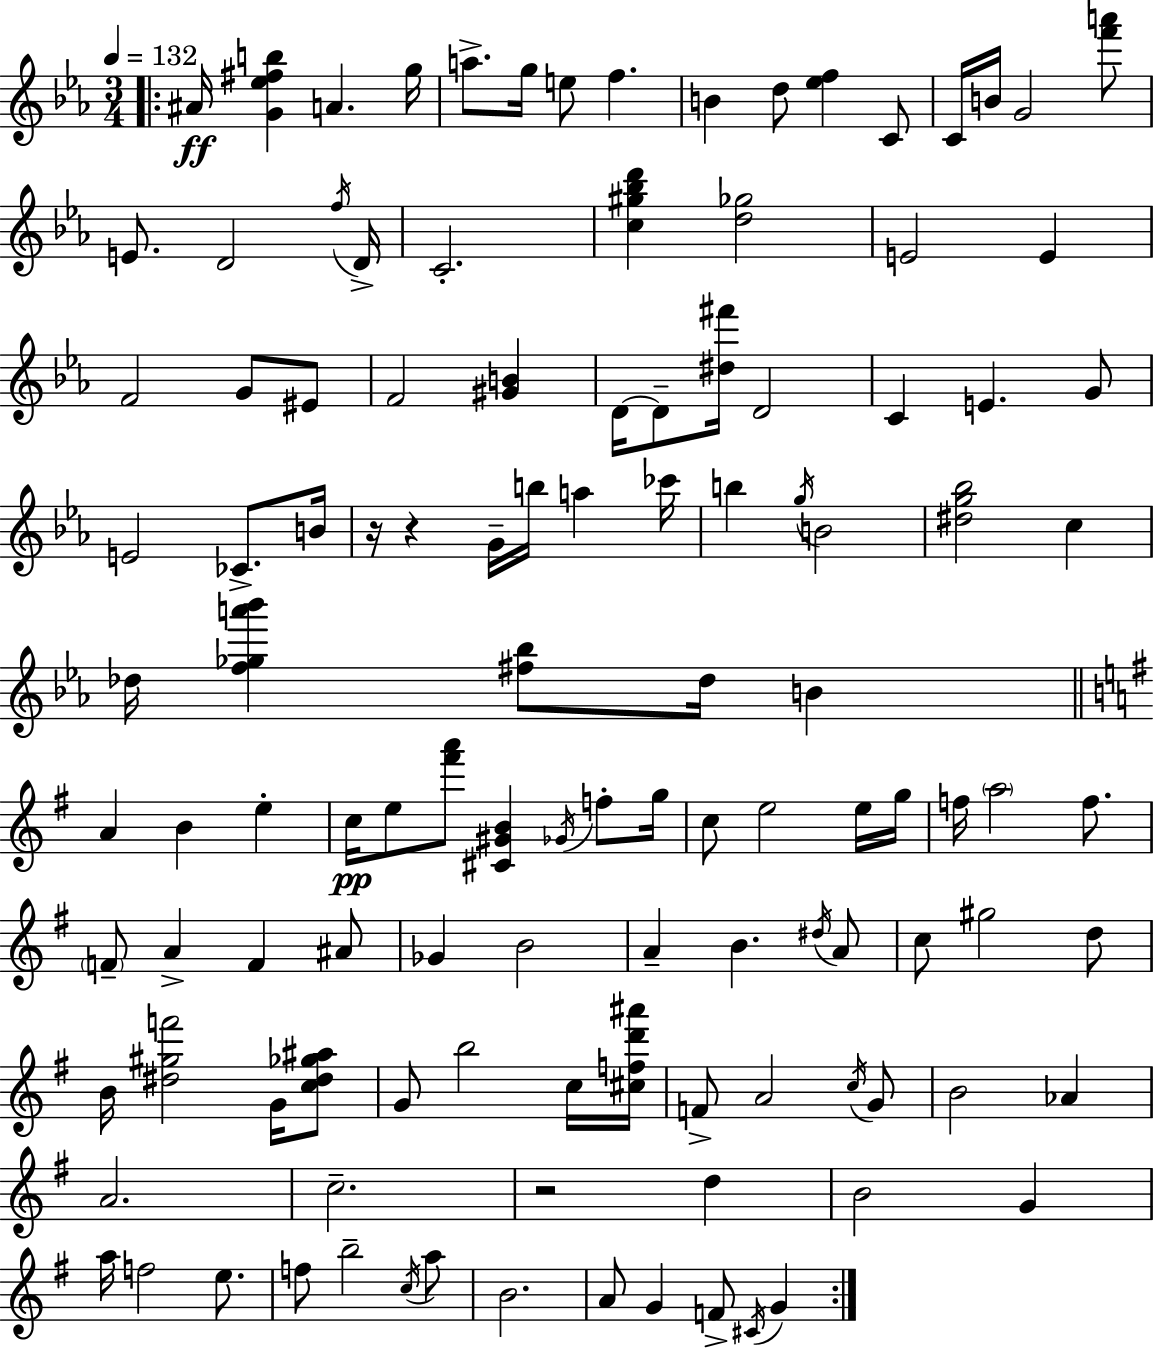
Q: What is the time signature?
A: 3/4